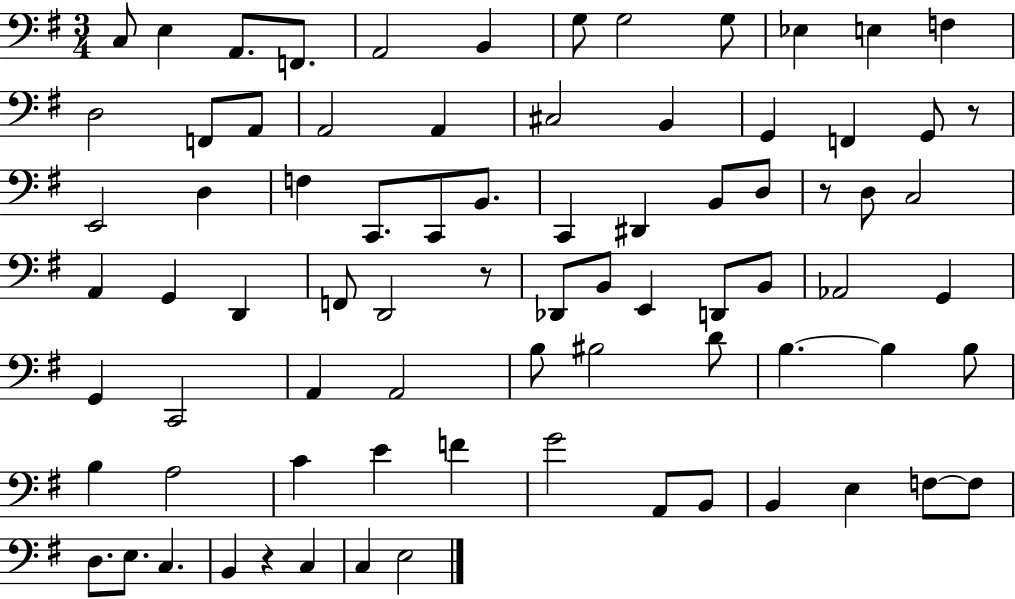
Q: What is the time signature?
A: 3/4